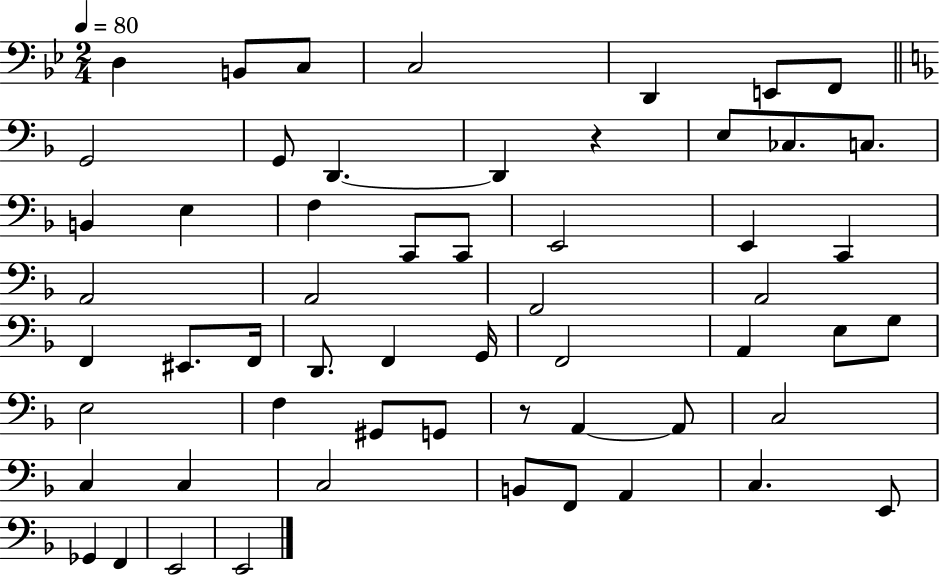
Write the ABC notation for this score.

X:1
T:
M:2/4
L:1/8
Q:1/4=80
K:Bb clef=bass
D,2 =B,, C, | C,4 | D,,2 =E,, F,, ||
K:F clef=bass
G,,4 | G,, D,,3- | D,,2 z2 | E, _C,3/2 =C,3/2 |
=B,,2 E,2 | F,2 C,, C,, | E,,4 | E,,2 C,,2 |
A,,4 | A,,4 | F,,4 | A,,4 |
F,,2 ^E,,3/2 F,,/2 | D,,3/2 F,,2 G,,/2 | F,,4 | A,,2 E, G, |
E,4 | F,2 ^G,, =G,, | z A,,2- A,, | C,4 |
C,2 C,2 | C,4 | =B,, F,, A,,2 | C,3 E,, |
_G,,2 F,,2 | E,,4 | E,,4 |]